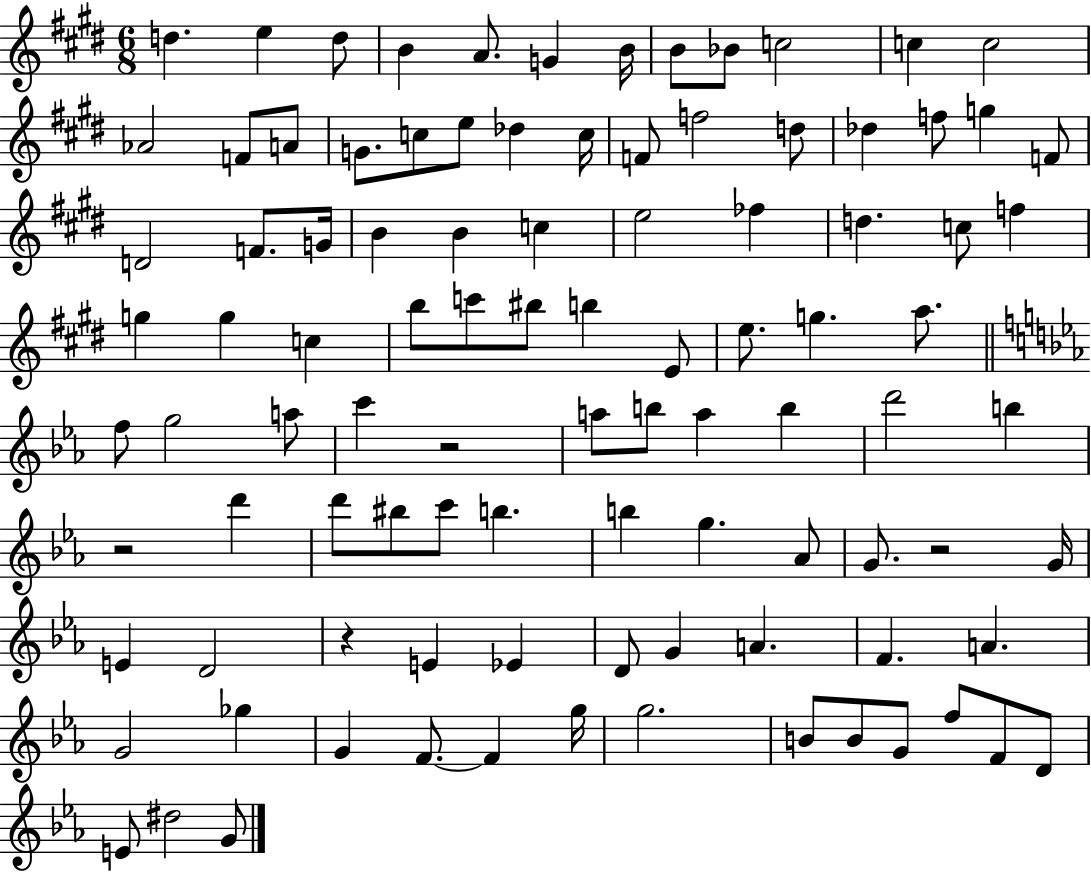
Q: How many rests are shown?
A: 4